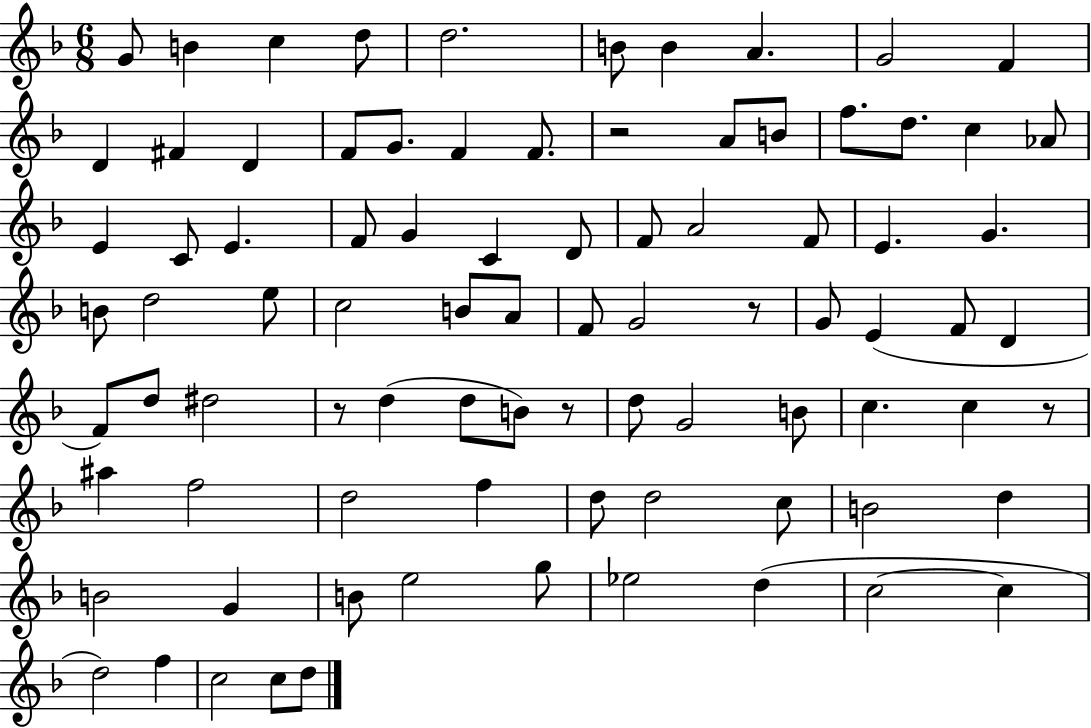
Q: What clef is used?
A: treble